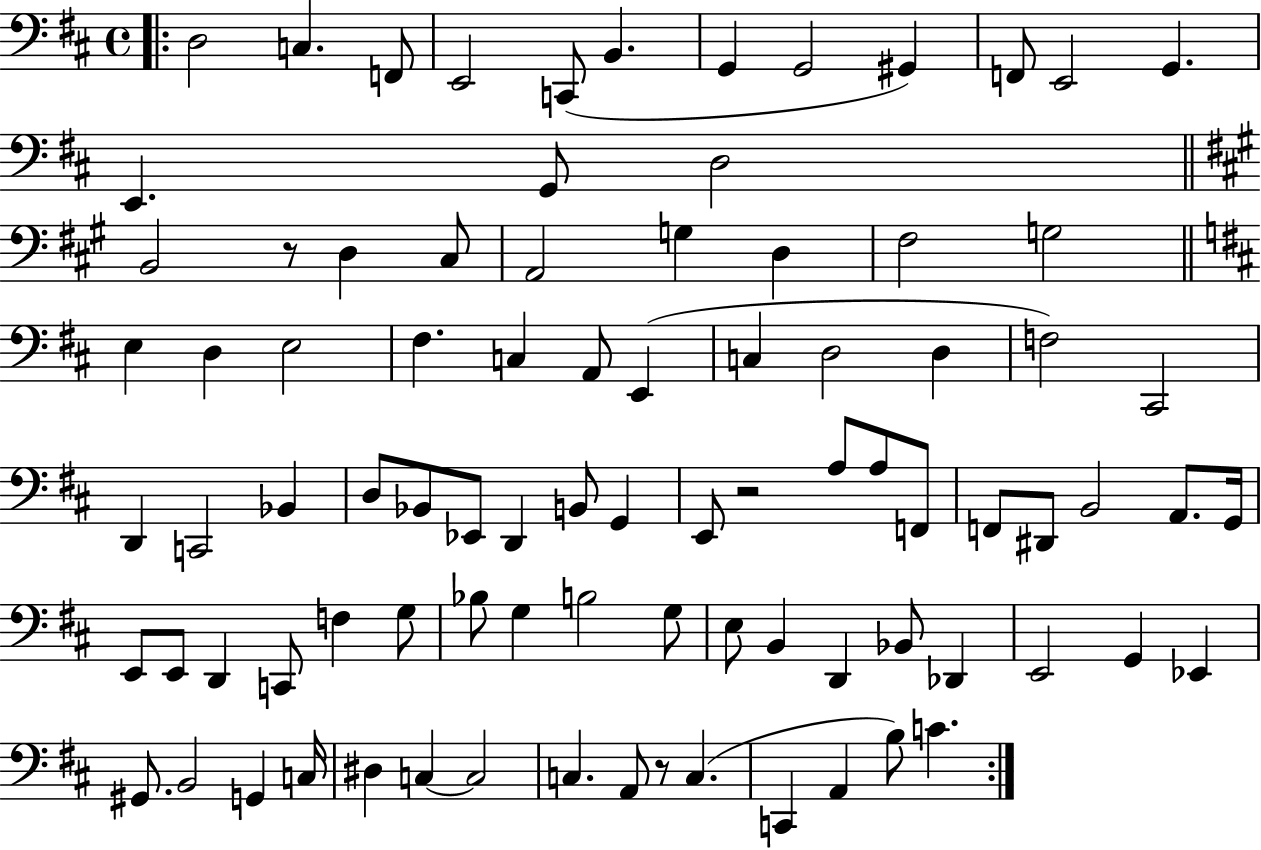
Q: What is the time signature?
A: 4/4